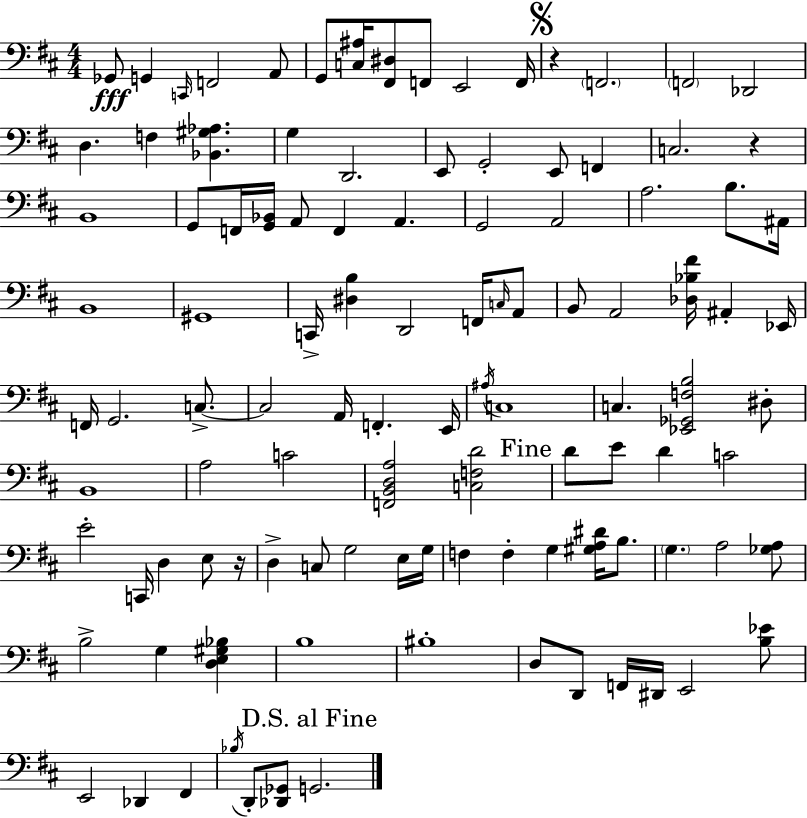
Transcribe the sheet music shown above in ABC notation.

X:1
T:
M:4/4
L:1/8
K:D clef=bass
!fff!_G,, =G,,2 {=C,,/2} =F,,4 A,, | G,, [=C,^A,]/2 [F,,^D,] =F,, E,,4 =F,,/2 !segno!| z2 =F,,6 | =F,,4 _D,,4 |
D,3 =F,2 [_B,,^G,_A,]3 | G,2 D,,6 | E,, .G,,4 E,, =F,,2 | =C,6 z2 |
B,,8 | G,, =F,,/2 [G,,_B,,]/2 A,, =F,,2 A,,3 | G,,4 A,,4 | A,6 B,3/2 ^A,,/2 |
B,,8 | ^G,,8 | !accent!=C,,/2 [^D,B,]2 =D,,4 =F,,/2 {=C,/2} A,, | B,, A,,4 [_D,_B,F]/2 .^A,,2 _E,,/2 |
=F,,/2 G,,6 !accent!=C,3/2- | =C,4 A,,/2 .=F,,3 E,,/2 | {/^A,/2} =C,8 | =C,3 [_E,,_G,,=F,B,]4 .^D, |
B,,8 | A,4 =C4 | [=F,,B,,D,A,]4 [=C,=F,D]4 "^Fine"| D E D2 =C4 |
.E4 =C,,/2 D,2 E, z/2 | !accent!D,2 =C, G,4 E,/2 G,/2 | =F,2 .=F,2 G,2 [^G,A,^D]/2 B,3/2 | G,3 A,4 [_G,A,] |
!accent!B,4 G,2 [D,E,^G,_B,]2 | B,8 | .^B,8 | D, D,, =F,,/2 ^D,,/2 E,,4 [B,_E] |
E,,4 _D,,2 F,,2 | {/_B,/2} .D,, [_D,,_G,,] =G,,6 "^D.S. al Fine"|]